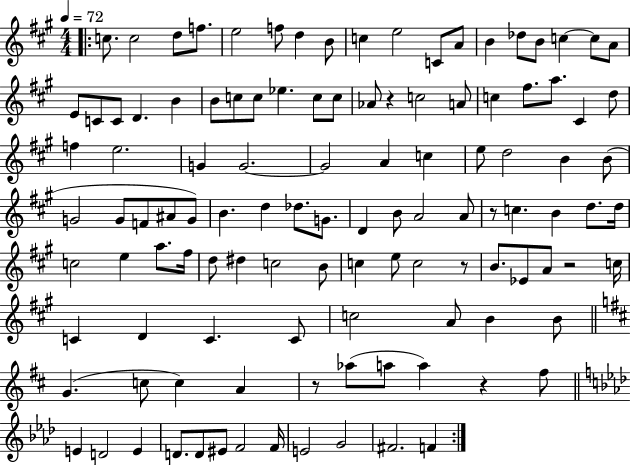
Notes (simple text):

C5/e. C5/h D5/e F5/e. E5/h F5/e D5/q B4/e C5/q E5/h C4/e A4/e B4/q Db5/e B4/e C5/q C5/e A4/e E4/e C4/e C4/e D4/q. B4/q B4/e C5/e C5/e Eb5/q. C5/e C5/e Ab4/e R/q C5/h A4/e C5/q F#5/e. A5/e. C#4/q D5/e F5/q E5/h. G4/q G4/h. G4/h A4/q C5/q E5/e D5/h B4/q B4/e G4/h G4/e F4/e A#4/e G4/e B4/q. D5/q Db5/e. G4/e. D4/q B4/e A4/h A4/e R/e C5/q. B4/q D5/e. D5/s C5/h E5/q A5/e. F#5/s D5/e D#5/q C5/h B4/e C5/q E5/e C5/h R/e B4/e. Eb4/e A4/e R/h C5/s C4/q D4/q C4/q. C4/e C5/h A4/e B4/q B4/e G4/q. C5/e C5/q A4/q R/e Ab5/e A5/e A5/q R/q F#5/e E4/q D4/h E4/q D4/e. D4/e E#4/e F4/h F4/s E4/h G4/h F#4/h. F4/q